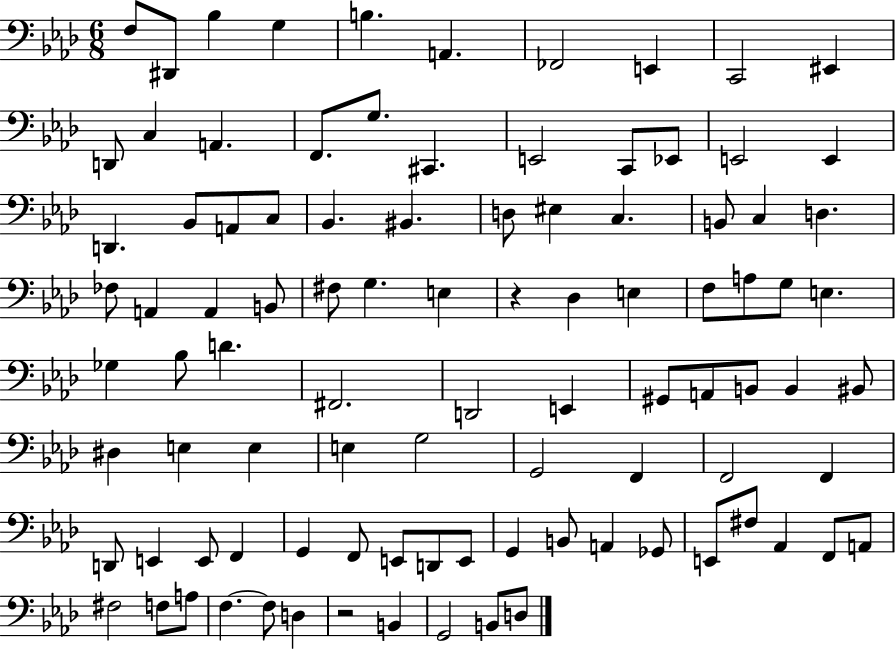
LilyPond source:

{
  \clef bass
  \numericTimeSignature
  \time 6/8
  \key aes \major
  f8 dis,8 bes4 g4 | b4. a,4. | fes,2 e,4 | c,2 eis,4 | \break d,8 c4 a,4. | f,8. g8. cis,4. | e,2 c,8 ees,8 | e,2 e,4 | \break d,4. bes,8 a,8 c8 | bes,4. bis,4. | d8 eis4 c4. | b,8 c4 d4. | \break fes8 a,4 a,4 b,8 | fis8 g4. e4 | r4 des4 e4 | f8 a8 g8 e4. | \break ges4 bes8 d'4. | fis,2. | d,2 e,4 | gis,8 a,8 b,8 b,4 bis,8 | \break dis4 e4 e4 | e4 g2 | g,2 f,4 | f,2 f,4 | \break d,8 e,4 e,8 f,4 | g,4 f,8 e,8 d,8 e,8 | g,4 b,8 a,4 ges,8 | e,8 fis8 aes,4 f,8 a,8 | \break fis2 f8 a8 | f4.~ f8 d4 | r2 b,4 | g,2 b,8 d8 | \break \bar "|."
}